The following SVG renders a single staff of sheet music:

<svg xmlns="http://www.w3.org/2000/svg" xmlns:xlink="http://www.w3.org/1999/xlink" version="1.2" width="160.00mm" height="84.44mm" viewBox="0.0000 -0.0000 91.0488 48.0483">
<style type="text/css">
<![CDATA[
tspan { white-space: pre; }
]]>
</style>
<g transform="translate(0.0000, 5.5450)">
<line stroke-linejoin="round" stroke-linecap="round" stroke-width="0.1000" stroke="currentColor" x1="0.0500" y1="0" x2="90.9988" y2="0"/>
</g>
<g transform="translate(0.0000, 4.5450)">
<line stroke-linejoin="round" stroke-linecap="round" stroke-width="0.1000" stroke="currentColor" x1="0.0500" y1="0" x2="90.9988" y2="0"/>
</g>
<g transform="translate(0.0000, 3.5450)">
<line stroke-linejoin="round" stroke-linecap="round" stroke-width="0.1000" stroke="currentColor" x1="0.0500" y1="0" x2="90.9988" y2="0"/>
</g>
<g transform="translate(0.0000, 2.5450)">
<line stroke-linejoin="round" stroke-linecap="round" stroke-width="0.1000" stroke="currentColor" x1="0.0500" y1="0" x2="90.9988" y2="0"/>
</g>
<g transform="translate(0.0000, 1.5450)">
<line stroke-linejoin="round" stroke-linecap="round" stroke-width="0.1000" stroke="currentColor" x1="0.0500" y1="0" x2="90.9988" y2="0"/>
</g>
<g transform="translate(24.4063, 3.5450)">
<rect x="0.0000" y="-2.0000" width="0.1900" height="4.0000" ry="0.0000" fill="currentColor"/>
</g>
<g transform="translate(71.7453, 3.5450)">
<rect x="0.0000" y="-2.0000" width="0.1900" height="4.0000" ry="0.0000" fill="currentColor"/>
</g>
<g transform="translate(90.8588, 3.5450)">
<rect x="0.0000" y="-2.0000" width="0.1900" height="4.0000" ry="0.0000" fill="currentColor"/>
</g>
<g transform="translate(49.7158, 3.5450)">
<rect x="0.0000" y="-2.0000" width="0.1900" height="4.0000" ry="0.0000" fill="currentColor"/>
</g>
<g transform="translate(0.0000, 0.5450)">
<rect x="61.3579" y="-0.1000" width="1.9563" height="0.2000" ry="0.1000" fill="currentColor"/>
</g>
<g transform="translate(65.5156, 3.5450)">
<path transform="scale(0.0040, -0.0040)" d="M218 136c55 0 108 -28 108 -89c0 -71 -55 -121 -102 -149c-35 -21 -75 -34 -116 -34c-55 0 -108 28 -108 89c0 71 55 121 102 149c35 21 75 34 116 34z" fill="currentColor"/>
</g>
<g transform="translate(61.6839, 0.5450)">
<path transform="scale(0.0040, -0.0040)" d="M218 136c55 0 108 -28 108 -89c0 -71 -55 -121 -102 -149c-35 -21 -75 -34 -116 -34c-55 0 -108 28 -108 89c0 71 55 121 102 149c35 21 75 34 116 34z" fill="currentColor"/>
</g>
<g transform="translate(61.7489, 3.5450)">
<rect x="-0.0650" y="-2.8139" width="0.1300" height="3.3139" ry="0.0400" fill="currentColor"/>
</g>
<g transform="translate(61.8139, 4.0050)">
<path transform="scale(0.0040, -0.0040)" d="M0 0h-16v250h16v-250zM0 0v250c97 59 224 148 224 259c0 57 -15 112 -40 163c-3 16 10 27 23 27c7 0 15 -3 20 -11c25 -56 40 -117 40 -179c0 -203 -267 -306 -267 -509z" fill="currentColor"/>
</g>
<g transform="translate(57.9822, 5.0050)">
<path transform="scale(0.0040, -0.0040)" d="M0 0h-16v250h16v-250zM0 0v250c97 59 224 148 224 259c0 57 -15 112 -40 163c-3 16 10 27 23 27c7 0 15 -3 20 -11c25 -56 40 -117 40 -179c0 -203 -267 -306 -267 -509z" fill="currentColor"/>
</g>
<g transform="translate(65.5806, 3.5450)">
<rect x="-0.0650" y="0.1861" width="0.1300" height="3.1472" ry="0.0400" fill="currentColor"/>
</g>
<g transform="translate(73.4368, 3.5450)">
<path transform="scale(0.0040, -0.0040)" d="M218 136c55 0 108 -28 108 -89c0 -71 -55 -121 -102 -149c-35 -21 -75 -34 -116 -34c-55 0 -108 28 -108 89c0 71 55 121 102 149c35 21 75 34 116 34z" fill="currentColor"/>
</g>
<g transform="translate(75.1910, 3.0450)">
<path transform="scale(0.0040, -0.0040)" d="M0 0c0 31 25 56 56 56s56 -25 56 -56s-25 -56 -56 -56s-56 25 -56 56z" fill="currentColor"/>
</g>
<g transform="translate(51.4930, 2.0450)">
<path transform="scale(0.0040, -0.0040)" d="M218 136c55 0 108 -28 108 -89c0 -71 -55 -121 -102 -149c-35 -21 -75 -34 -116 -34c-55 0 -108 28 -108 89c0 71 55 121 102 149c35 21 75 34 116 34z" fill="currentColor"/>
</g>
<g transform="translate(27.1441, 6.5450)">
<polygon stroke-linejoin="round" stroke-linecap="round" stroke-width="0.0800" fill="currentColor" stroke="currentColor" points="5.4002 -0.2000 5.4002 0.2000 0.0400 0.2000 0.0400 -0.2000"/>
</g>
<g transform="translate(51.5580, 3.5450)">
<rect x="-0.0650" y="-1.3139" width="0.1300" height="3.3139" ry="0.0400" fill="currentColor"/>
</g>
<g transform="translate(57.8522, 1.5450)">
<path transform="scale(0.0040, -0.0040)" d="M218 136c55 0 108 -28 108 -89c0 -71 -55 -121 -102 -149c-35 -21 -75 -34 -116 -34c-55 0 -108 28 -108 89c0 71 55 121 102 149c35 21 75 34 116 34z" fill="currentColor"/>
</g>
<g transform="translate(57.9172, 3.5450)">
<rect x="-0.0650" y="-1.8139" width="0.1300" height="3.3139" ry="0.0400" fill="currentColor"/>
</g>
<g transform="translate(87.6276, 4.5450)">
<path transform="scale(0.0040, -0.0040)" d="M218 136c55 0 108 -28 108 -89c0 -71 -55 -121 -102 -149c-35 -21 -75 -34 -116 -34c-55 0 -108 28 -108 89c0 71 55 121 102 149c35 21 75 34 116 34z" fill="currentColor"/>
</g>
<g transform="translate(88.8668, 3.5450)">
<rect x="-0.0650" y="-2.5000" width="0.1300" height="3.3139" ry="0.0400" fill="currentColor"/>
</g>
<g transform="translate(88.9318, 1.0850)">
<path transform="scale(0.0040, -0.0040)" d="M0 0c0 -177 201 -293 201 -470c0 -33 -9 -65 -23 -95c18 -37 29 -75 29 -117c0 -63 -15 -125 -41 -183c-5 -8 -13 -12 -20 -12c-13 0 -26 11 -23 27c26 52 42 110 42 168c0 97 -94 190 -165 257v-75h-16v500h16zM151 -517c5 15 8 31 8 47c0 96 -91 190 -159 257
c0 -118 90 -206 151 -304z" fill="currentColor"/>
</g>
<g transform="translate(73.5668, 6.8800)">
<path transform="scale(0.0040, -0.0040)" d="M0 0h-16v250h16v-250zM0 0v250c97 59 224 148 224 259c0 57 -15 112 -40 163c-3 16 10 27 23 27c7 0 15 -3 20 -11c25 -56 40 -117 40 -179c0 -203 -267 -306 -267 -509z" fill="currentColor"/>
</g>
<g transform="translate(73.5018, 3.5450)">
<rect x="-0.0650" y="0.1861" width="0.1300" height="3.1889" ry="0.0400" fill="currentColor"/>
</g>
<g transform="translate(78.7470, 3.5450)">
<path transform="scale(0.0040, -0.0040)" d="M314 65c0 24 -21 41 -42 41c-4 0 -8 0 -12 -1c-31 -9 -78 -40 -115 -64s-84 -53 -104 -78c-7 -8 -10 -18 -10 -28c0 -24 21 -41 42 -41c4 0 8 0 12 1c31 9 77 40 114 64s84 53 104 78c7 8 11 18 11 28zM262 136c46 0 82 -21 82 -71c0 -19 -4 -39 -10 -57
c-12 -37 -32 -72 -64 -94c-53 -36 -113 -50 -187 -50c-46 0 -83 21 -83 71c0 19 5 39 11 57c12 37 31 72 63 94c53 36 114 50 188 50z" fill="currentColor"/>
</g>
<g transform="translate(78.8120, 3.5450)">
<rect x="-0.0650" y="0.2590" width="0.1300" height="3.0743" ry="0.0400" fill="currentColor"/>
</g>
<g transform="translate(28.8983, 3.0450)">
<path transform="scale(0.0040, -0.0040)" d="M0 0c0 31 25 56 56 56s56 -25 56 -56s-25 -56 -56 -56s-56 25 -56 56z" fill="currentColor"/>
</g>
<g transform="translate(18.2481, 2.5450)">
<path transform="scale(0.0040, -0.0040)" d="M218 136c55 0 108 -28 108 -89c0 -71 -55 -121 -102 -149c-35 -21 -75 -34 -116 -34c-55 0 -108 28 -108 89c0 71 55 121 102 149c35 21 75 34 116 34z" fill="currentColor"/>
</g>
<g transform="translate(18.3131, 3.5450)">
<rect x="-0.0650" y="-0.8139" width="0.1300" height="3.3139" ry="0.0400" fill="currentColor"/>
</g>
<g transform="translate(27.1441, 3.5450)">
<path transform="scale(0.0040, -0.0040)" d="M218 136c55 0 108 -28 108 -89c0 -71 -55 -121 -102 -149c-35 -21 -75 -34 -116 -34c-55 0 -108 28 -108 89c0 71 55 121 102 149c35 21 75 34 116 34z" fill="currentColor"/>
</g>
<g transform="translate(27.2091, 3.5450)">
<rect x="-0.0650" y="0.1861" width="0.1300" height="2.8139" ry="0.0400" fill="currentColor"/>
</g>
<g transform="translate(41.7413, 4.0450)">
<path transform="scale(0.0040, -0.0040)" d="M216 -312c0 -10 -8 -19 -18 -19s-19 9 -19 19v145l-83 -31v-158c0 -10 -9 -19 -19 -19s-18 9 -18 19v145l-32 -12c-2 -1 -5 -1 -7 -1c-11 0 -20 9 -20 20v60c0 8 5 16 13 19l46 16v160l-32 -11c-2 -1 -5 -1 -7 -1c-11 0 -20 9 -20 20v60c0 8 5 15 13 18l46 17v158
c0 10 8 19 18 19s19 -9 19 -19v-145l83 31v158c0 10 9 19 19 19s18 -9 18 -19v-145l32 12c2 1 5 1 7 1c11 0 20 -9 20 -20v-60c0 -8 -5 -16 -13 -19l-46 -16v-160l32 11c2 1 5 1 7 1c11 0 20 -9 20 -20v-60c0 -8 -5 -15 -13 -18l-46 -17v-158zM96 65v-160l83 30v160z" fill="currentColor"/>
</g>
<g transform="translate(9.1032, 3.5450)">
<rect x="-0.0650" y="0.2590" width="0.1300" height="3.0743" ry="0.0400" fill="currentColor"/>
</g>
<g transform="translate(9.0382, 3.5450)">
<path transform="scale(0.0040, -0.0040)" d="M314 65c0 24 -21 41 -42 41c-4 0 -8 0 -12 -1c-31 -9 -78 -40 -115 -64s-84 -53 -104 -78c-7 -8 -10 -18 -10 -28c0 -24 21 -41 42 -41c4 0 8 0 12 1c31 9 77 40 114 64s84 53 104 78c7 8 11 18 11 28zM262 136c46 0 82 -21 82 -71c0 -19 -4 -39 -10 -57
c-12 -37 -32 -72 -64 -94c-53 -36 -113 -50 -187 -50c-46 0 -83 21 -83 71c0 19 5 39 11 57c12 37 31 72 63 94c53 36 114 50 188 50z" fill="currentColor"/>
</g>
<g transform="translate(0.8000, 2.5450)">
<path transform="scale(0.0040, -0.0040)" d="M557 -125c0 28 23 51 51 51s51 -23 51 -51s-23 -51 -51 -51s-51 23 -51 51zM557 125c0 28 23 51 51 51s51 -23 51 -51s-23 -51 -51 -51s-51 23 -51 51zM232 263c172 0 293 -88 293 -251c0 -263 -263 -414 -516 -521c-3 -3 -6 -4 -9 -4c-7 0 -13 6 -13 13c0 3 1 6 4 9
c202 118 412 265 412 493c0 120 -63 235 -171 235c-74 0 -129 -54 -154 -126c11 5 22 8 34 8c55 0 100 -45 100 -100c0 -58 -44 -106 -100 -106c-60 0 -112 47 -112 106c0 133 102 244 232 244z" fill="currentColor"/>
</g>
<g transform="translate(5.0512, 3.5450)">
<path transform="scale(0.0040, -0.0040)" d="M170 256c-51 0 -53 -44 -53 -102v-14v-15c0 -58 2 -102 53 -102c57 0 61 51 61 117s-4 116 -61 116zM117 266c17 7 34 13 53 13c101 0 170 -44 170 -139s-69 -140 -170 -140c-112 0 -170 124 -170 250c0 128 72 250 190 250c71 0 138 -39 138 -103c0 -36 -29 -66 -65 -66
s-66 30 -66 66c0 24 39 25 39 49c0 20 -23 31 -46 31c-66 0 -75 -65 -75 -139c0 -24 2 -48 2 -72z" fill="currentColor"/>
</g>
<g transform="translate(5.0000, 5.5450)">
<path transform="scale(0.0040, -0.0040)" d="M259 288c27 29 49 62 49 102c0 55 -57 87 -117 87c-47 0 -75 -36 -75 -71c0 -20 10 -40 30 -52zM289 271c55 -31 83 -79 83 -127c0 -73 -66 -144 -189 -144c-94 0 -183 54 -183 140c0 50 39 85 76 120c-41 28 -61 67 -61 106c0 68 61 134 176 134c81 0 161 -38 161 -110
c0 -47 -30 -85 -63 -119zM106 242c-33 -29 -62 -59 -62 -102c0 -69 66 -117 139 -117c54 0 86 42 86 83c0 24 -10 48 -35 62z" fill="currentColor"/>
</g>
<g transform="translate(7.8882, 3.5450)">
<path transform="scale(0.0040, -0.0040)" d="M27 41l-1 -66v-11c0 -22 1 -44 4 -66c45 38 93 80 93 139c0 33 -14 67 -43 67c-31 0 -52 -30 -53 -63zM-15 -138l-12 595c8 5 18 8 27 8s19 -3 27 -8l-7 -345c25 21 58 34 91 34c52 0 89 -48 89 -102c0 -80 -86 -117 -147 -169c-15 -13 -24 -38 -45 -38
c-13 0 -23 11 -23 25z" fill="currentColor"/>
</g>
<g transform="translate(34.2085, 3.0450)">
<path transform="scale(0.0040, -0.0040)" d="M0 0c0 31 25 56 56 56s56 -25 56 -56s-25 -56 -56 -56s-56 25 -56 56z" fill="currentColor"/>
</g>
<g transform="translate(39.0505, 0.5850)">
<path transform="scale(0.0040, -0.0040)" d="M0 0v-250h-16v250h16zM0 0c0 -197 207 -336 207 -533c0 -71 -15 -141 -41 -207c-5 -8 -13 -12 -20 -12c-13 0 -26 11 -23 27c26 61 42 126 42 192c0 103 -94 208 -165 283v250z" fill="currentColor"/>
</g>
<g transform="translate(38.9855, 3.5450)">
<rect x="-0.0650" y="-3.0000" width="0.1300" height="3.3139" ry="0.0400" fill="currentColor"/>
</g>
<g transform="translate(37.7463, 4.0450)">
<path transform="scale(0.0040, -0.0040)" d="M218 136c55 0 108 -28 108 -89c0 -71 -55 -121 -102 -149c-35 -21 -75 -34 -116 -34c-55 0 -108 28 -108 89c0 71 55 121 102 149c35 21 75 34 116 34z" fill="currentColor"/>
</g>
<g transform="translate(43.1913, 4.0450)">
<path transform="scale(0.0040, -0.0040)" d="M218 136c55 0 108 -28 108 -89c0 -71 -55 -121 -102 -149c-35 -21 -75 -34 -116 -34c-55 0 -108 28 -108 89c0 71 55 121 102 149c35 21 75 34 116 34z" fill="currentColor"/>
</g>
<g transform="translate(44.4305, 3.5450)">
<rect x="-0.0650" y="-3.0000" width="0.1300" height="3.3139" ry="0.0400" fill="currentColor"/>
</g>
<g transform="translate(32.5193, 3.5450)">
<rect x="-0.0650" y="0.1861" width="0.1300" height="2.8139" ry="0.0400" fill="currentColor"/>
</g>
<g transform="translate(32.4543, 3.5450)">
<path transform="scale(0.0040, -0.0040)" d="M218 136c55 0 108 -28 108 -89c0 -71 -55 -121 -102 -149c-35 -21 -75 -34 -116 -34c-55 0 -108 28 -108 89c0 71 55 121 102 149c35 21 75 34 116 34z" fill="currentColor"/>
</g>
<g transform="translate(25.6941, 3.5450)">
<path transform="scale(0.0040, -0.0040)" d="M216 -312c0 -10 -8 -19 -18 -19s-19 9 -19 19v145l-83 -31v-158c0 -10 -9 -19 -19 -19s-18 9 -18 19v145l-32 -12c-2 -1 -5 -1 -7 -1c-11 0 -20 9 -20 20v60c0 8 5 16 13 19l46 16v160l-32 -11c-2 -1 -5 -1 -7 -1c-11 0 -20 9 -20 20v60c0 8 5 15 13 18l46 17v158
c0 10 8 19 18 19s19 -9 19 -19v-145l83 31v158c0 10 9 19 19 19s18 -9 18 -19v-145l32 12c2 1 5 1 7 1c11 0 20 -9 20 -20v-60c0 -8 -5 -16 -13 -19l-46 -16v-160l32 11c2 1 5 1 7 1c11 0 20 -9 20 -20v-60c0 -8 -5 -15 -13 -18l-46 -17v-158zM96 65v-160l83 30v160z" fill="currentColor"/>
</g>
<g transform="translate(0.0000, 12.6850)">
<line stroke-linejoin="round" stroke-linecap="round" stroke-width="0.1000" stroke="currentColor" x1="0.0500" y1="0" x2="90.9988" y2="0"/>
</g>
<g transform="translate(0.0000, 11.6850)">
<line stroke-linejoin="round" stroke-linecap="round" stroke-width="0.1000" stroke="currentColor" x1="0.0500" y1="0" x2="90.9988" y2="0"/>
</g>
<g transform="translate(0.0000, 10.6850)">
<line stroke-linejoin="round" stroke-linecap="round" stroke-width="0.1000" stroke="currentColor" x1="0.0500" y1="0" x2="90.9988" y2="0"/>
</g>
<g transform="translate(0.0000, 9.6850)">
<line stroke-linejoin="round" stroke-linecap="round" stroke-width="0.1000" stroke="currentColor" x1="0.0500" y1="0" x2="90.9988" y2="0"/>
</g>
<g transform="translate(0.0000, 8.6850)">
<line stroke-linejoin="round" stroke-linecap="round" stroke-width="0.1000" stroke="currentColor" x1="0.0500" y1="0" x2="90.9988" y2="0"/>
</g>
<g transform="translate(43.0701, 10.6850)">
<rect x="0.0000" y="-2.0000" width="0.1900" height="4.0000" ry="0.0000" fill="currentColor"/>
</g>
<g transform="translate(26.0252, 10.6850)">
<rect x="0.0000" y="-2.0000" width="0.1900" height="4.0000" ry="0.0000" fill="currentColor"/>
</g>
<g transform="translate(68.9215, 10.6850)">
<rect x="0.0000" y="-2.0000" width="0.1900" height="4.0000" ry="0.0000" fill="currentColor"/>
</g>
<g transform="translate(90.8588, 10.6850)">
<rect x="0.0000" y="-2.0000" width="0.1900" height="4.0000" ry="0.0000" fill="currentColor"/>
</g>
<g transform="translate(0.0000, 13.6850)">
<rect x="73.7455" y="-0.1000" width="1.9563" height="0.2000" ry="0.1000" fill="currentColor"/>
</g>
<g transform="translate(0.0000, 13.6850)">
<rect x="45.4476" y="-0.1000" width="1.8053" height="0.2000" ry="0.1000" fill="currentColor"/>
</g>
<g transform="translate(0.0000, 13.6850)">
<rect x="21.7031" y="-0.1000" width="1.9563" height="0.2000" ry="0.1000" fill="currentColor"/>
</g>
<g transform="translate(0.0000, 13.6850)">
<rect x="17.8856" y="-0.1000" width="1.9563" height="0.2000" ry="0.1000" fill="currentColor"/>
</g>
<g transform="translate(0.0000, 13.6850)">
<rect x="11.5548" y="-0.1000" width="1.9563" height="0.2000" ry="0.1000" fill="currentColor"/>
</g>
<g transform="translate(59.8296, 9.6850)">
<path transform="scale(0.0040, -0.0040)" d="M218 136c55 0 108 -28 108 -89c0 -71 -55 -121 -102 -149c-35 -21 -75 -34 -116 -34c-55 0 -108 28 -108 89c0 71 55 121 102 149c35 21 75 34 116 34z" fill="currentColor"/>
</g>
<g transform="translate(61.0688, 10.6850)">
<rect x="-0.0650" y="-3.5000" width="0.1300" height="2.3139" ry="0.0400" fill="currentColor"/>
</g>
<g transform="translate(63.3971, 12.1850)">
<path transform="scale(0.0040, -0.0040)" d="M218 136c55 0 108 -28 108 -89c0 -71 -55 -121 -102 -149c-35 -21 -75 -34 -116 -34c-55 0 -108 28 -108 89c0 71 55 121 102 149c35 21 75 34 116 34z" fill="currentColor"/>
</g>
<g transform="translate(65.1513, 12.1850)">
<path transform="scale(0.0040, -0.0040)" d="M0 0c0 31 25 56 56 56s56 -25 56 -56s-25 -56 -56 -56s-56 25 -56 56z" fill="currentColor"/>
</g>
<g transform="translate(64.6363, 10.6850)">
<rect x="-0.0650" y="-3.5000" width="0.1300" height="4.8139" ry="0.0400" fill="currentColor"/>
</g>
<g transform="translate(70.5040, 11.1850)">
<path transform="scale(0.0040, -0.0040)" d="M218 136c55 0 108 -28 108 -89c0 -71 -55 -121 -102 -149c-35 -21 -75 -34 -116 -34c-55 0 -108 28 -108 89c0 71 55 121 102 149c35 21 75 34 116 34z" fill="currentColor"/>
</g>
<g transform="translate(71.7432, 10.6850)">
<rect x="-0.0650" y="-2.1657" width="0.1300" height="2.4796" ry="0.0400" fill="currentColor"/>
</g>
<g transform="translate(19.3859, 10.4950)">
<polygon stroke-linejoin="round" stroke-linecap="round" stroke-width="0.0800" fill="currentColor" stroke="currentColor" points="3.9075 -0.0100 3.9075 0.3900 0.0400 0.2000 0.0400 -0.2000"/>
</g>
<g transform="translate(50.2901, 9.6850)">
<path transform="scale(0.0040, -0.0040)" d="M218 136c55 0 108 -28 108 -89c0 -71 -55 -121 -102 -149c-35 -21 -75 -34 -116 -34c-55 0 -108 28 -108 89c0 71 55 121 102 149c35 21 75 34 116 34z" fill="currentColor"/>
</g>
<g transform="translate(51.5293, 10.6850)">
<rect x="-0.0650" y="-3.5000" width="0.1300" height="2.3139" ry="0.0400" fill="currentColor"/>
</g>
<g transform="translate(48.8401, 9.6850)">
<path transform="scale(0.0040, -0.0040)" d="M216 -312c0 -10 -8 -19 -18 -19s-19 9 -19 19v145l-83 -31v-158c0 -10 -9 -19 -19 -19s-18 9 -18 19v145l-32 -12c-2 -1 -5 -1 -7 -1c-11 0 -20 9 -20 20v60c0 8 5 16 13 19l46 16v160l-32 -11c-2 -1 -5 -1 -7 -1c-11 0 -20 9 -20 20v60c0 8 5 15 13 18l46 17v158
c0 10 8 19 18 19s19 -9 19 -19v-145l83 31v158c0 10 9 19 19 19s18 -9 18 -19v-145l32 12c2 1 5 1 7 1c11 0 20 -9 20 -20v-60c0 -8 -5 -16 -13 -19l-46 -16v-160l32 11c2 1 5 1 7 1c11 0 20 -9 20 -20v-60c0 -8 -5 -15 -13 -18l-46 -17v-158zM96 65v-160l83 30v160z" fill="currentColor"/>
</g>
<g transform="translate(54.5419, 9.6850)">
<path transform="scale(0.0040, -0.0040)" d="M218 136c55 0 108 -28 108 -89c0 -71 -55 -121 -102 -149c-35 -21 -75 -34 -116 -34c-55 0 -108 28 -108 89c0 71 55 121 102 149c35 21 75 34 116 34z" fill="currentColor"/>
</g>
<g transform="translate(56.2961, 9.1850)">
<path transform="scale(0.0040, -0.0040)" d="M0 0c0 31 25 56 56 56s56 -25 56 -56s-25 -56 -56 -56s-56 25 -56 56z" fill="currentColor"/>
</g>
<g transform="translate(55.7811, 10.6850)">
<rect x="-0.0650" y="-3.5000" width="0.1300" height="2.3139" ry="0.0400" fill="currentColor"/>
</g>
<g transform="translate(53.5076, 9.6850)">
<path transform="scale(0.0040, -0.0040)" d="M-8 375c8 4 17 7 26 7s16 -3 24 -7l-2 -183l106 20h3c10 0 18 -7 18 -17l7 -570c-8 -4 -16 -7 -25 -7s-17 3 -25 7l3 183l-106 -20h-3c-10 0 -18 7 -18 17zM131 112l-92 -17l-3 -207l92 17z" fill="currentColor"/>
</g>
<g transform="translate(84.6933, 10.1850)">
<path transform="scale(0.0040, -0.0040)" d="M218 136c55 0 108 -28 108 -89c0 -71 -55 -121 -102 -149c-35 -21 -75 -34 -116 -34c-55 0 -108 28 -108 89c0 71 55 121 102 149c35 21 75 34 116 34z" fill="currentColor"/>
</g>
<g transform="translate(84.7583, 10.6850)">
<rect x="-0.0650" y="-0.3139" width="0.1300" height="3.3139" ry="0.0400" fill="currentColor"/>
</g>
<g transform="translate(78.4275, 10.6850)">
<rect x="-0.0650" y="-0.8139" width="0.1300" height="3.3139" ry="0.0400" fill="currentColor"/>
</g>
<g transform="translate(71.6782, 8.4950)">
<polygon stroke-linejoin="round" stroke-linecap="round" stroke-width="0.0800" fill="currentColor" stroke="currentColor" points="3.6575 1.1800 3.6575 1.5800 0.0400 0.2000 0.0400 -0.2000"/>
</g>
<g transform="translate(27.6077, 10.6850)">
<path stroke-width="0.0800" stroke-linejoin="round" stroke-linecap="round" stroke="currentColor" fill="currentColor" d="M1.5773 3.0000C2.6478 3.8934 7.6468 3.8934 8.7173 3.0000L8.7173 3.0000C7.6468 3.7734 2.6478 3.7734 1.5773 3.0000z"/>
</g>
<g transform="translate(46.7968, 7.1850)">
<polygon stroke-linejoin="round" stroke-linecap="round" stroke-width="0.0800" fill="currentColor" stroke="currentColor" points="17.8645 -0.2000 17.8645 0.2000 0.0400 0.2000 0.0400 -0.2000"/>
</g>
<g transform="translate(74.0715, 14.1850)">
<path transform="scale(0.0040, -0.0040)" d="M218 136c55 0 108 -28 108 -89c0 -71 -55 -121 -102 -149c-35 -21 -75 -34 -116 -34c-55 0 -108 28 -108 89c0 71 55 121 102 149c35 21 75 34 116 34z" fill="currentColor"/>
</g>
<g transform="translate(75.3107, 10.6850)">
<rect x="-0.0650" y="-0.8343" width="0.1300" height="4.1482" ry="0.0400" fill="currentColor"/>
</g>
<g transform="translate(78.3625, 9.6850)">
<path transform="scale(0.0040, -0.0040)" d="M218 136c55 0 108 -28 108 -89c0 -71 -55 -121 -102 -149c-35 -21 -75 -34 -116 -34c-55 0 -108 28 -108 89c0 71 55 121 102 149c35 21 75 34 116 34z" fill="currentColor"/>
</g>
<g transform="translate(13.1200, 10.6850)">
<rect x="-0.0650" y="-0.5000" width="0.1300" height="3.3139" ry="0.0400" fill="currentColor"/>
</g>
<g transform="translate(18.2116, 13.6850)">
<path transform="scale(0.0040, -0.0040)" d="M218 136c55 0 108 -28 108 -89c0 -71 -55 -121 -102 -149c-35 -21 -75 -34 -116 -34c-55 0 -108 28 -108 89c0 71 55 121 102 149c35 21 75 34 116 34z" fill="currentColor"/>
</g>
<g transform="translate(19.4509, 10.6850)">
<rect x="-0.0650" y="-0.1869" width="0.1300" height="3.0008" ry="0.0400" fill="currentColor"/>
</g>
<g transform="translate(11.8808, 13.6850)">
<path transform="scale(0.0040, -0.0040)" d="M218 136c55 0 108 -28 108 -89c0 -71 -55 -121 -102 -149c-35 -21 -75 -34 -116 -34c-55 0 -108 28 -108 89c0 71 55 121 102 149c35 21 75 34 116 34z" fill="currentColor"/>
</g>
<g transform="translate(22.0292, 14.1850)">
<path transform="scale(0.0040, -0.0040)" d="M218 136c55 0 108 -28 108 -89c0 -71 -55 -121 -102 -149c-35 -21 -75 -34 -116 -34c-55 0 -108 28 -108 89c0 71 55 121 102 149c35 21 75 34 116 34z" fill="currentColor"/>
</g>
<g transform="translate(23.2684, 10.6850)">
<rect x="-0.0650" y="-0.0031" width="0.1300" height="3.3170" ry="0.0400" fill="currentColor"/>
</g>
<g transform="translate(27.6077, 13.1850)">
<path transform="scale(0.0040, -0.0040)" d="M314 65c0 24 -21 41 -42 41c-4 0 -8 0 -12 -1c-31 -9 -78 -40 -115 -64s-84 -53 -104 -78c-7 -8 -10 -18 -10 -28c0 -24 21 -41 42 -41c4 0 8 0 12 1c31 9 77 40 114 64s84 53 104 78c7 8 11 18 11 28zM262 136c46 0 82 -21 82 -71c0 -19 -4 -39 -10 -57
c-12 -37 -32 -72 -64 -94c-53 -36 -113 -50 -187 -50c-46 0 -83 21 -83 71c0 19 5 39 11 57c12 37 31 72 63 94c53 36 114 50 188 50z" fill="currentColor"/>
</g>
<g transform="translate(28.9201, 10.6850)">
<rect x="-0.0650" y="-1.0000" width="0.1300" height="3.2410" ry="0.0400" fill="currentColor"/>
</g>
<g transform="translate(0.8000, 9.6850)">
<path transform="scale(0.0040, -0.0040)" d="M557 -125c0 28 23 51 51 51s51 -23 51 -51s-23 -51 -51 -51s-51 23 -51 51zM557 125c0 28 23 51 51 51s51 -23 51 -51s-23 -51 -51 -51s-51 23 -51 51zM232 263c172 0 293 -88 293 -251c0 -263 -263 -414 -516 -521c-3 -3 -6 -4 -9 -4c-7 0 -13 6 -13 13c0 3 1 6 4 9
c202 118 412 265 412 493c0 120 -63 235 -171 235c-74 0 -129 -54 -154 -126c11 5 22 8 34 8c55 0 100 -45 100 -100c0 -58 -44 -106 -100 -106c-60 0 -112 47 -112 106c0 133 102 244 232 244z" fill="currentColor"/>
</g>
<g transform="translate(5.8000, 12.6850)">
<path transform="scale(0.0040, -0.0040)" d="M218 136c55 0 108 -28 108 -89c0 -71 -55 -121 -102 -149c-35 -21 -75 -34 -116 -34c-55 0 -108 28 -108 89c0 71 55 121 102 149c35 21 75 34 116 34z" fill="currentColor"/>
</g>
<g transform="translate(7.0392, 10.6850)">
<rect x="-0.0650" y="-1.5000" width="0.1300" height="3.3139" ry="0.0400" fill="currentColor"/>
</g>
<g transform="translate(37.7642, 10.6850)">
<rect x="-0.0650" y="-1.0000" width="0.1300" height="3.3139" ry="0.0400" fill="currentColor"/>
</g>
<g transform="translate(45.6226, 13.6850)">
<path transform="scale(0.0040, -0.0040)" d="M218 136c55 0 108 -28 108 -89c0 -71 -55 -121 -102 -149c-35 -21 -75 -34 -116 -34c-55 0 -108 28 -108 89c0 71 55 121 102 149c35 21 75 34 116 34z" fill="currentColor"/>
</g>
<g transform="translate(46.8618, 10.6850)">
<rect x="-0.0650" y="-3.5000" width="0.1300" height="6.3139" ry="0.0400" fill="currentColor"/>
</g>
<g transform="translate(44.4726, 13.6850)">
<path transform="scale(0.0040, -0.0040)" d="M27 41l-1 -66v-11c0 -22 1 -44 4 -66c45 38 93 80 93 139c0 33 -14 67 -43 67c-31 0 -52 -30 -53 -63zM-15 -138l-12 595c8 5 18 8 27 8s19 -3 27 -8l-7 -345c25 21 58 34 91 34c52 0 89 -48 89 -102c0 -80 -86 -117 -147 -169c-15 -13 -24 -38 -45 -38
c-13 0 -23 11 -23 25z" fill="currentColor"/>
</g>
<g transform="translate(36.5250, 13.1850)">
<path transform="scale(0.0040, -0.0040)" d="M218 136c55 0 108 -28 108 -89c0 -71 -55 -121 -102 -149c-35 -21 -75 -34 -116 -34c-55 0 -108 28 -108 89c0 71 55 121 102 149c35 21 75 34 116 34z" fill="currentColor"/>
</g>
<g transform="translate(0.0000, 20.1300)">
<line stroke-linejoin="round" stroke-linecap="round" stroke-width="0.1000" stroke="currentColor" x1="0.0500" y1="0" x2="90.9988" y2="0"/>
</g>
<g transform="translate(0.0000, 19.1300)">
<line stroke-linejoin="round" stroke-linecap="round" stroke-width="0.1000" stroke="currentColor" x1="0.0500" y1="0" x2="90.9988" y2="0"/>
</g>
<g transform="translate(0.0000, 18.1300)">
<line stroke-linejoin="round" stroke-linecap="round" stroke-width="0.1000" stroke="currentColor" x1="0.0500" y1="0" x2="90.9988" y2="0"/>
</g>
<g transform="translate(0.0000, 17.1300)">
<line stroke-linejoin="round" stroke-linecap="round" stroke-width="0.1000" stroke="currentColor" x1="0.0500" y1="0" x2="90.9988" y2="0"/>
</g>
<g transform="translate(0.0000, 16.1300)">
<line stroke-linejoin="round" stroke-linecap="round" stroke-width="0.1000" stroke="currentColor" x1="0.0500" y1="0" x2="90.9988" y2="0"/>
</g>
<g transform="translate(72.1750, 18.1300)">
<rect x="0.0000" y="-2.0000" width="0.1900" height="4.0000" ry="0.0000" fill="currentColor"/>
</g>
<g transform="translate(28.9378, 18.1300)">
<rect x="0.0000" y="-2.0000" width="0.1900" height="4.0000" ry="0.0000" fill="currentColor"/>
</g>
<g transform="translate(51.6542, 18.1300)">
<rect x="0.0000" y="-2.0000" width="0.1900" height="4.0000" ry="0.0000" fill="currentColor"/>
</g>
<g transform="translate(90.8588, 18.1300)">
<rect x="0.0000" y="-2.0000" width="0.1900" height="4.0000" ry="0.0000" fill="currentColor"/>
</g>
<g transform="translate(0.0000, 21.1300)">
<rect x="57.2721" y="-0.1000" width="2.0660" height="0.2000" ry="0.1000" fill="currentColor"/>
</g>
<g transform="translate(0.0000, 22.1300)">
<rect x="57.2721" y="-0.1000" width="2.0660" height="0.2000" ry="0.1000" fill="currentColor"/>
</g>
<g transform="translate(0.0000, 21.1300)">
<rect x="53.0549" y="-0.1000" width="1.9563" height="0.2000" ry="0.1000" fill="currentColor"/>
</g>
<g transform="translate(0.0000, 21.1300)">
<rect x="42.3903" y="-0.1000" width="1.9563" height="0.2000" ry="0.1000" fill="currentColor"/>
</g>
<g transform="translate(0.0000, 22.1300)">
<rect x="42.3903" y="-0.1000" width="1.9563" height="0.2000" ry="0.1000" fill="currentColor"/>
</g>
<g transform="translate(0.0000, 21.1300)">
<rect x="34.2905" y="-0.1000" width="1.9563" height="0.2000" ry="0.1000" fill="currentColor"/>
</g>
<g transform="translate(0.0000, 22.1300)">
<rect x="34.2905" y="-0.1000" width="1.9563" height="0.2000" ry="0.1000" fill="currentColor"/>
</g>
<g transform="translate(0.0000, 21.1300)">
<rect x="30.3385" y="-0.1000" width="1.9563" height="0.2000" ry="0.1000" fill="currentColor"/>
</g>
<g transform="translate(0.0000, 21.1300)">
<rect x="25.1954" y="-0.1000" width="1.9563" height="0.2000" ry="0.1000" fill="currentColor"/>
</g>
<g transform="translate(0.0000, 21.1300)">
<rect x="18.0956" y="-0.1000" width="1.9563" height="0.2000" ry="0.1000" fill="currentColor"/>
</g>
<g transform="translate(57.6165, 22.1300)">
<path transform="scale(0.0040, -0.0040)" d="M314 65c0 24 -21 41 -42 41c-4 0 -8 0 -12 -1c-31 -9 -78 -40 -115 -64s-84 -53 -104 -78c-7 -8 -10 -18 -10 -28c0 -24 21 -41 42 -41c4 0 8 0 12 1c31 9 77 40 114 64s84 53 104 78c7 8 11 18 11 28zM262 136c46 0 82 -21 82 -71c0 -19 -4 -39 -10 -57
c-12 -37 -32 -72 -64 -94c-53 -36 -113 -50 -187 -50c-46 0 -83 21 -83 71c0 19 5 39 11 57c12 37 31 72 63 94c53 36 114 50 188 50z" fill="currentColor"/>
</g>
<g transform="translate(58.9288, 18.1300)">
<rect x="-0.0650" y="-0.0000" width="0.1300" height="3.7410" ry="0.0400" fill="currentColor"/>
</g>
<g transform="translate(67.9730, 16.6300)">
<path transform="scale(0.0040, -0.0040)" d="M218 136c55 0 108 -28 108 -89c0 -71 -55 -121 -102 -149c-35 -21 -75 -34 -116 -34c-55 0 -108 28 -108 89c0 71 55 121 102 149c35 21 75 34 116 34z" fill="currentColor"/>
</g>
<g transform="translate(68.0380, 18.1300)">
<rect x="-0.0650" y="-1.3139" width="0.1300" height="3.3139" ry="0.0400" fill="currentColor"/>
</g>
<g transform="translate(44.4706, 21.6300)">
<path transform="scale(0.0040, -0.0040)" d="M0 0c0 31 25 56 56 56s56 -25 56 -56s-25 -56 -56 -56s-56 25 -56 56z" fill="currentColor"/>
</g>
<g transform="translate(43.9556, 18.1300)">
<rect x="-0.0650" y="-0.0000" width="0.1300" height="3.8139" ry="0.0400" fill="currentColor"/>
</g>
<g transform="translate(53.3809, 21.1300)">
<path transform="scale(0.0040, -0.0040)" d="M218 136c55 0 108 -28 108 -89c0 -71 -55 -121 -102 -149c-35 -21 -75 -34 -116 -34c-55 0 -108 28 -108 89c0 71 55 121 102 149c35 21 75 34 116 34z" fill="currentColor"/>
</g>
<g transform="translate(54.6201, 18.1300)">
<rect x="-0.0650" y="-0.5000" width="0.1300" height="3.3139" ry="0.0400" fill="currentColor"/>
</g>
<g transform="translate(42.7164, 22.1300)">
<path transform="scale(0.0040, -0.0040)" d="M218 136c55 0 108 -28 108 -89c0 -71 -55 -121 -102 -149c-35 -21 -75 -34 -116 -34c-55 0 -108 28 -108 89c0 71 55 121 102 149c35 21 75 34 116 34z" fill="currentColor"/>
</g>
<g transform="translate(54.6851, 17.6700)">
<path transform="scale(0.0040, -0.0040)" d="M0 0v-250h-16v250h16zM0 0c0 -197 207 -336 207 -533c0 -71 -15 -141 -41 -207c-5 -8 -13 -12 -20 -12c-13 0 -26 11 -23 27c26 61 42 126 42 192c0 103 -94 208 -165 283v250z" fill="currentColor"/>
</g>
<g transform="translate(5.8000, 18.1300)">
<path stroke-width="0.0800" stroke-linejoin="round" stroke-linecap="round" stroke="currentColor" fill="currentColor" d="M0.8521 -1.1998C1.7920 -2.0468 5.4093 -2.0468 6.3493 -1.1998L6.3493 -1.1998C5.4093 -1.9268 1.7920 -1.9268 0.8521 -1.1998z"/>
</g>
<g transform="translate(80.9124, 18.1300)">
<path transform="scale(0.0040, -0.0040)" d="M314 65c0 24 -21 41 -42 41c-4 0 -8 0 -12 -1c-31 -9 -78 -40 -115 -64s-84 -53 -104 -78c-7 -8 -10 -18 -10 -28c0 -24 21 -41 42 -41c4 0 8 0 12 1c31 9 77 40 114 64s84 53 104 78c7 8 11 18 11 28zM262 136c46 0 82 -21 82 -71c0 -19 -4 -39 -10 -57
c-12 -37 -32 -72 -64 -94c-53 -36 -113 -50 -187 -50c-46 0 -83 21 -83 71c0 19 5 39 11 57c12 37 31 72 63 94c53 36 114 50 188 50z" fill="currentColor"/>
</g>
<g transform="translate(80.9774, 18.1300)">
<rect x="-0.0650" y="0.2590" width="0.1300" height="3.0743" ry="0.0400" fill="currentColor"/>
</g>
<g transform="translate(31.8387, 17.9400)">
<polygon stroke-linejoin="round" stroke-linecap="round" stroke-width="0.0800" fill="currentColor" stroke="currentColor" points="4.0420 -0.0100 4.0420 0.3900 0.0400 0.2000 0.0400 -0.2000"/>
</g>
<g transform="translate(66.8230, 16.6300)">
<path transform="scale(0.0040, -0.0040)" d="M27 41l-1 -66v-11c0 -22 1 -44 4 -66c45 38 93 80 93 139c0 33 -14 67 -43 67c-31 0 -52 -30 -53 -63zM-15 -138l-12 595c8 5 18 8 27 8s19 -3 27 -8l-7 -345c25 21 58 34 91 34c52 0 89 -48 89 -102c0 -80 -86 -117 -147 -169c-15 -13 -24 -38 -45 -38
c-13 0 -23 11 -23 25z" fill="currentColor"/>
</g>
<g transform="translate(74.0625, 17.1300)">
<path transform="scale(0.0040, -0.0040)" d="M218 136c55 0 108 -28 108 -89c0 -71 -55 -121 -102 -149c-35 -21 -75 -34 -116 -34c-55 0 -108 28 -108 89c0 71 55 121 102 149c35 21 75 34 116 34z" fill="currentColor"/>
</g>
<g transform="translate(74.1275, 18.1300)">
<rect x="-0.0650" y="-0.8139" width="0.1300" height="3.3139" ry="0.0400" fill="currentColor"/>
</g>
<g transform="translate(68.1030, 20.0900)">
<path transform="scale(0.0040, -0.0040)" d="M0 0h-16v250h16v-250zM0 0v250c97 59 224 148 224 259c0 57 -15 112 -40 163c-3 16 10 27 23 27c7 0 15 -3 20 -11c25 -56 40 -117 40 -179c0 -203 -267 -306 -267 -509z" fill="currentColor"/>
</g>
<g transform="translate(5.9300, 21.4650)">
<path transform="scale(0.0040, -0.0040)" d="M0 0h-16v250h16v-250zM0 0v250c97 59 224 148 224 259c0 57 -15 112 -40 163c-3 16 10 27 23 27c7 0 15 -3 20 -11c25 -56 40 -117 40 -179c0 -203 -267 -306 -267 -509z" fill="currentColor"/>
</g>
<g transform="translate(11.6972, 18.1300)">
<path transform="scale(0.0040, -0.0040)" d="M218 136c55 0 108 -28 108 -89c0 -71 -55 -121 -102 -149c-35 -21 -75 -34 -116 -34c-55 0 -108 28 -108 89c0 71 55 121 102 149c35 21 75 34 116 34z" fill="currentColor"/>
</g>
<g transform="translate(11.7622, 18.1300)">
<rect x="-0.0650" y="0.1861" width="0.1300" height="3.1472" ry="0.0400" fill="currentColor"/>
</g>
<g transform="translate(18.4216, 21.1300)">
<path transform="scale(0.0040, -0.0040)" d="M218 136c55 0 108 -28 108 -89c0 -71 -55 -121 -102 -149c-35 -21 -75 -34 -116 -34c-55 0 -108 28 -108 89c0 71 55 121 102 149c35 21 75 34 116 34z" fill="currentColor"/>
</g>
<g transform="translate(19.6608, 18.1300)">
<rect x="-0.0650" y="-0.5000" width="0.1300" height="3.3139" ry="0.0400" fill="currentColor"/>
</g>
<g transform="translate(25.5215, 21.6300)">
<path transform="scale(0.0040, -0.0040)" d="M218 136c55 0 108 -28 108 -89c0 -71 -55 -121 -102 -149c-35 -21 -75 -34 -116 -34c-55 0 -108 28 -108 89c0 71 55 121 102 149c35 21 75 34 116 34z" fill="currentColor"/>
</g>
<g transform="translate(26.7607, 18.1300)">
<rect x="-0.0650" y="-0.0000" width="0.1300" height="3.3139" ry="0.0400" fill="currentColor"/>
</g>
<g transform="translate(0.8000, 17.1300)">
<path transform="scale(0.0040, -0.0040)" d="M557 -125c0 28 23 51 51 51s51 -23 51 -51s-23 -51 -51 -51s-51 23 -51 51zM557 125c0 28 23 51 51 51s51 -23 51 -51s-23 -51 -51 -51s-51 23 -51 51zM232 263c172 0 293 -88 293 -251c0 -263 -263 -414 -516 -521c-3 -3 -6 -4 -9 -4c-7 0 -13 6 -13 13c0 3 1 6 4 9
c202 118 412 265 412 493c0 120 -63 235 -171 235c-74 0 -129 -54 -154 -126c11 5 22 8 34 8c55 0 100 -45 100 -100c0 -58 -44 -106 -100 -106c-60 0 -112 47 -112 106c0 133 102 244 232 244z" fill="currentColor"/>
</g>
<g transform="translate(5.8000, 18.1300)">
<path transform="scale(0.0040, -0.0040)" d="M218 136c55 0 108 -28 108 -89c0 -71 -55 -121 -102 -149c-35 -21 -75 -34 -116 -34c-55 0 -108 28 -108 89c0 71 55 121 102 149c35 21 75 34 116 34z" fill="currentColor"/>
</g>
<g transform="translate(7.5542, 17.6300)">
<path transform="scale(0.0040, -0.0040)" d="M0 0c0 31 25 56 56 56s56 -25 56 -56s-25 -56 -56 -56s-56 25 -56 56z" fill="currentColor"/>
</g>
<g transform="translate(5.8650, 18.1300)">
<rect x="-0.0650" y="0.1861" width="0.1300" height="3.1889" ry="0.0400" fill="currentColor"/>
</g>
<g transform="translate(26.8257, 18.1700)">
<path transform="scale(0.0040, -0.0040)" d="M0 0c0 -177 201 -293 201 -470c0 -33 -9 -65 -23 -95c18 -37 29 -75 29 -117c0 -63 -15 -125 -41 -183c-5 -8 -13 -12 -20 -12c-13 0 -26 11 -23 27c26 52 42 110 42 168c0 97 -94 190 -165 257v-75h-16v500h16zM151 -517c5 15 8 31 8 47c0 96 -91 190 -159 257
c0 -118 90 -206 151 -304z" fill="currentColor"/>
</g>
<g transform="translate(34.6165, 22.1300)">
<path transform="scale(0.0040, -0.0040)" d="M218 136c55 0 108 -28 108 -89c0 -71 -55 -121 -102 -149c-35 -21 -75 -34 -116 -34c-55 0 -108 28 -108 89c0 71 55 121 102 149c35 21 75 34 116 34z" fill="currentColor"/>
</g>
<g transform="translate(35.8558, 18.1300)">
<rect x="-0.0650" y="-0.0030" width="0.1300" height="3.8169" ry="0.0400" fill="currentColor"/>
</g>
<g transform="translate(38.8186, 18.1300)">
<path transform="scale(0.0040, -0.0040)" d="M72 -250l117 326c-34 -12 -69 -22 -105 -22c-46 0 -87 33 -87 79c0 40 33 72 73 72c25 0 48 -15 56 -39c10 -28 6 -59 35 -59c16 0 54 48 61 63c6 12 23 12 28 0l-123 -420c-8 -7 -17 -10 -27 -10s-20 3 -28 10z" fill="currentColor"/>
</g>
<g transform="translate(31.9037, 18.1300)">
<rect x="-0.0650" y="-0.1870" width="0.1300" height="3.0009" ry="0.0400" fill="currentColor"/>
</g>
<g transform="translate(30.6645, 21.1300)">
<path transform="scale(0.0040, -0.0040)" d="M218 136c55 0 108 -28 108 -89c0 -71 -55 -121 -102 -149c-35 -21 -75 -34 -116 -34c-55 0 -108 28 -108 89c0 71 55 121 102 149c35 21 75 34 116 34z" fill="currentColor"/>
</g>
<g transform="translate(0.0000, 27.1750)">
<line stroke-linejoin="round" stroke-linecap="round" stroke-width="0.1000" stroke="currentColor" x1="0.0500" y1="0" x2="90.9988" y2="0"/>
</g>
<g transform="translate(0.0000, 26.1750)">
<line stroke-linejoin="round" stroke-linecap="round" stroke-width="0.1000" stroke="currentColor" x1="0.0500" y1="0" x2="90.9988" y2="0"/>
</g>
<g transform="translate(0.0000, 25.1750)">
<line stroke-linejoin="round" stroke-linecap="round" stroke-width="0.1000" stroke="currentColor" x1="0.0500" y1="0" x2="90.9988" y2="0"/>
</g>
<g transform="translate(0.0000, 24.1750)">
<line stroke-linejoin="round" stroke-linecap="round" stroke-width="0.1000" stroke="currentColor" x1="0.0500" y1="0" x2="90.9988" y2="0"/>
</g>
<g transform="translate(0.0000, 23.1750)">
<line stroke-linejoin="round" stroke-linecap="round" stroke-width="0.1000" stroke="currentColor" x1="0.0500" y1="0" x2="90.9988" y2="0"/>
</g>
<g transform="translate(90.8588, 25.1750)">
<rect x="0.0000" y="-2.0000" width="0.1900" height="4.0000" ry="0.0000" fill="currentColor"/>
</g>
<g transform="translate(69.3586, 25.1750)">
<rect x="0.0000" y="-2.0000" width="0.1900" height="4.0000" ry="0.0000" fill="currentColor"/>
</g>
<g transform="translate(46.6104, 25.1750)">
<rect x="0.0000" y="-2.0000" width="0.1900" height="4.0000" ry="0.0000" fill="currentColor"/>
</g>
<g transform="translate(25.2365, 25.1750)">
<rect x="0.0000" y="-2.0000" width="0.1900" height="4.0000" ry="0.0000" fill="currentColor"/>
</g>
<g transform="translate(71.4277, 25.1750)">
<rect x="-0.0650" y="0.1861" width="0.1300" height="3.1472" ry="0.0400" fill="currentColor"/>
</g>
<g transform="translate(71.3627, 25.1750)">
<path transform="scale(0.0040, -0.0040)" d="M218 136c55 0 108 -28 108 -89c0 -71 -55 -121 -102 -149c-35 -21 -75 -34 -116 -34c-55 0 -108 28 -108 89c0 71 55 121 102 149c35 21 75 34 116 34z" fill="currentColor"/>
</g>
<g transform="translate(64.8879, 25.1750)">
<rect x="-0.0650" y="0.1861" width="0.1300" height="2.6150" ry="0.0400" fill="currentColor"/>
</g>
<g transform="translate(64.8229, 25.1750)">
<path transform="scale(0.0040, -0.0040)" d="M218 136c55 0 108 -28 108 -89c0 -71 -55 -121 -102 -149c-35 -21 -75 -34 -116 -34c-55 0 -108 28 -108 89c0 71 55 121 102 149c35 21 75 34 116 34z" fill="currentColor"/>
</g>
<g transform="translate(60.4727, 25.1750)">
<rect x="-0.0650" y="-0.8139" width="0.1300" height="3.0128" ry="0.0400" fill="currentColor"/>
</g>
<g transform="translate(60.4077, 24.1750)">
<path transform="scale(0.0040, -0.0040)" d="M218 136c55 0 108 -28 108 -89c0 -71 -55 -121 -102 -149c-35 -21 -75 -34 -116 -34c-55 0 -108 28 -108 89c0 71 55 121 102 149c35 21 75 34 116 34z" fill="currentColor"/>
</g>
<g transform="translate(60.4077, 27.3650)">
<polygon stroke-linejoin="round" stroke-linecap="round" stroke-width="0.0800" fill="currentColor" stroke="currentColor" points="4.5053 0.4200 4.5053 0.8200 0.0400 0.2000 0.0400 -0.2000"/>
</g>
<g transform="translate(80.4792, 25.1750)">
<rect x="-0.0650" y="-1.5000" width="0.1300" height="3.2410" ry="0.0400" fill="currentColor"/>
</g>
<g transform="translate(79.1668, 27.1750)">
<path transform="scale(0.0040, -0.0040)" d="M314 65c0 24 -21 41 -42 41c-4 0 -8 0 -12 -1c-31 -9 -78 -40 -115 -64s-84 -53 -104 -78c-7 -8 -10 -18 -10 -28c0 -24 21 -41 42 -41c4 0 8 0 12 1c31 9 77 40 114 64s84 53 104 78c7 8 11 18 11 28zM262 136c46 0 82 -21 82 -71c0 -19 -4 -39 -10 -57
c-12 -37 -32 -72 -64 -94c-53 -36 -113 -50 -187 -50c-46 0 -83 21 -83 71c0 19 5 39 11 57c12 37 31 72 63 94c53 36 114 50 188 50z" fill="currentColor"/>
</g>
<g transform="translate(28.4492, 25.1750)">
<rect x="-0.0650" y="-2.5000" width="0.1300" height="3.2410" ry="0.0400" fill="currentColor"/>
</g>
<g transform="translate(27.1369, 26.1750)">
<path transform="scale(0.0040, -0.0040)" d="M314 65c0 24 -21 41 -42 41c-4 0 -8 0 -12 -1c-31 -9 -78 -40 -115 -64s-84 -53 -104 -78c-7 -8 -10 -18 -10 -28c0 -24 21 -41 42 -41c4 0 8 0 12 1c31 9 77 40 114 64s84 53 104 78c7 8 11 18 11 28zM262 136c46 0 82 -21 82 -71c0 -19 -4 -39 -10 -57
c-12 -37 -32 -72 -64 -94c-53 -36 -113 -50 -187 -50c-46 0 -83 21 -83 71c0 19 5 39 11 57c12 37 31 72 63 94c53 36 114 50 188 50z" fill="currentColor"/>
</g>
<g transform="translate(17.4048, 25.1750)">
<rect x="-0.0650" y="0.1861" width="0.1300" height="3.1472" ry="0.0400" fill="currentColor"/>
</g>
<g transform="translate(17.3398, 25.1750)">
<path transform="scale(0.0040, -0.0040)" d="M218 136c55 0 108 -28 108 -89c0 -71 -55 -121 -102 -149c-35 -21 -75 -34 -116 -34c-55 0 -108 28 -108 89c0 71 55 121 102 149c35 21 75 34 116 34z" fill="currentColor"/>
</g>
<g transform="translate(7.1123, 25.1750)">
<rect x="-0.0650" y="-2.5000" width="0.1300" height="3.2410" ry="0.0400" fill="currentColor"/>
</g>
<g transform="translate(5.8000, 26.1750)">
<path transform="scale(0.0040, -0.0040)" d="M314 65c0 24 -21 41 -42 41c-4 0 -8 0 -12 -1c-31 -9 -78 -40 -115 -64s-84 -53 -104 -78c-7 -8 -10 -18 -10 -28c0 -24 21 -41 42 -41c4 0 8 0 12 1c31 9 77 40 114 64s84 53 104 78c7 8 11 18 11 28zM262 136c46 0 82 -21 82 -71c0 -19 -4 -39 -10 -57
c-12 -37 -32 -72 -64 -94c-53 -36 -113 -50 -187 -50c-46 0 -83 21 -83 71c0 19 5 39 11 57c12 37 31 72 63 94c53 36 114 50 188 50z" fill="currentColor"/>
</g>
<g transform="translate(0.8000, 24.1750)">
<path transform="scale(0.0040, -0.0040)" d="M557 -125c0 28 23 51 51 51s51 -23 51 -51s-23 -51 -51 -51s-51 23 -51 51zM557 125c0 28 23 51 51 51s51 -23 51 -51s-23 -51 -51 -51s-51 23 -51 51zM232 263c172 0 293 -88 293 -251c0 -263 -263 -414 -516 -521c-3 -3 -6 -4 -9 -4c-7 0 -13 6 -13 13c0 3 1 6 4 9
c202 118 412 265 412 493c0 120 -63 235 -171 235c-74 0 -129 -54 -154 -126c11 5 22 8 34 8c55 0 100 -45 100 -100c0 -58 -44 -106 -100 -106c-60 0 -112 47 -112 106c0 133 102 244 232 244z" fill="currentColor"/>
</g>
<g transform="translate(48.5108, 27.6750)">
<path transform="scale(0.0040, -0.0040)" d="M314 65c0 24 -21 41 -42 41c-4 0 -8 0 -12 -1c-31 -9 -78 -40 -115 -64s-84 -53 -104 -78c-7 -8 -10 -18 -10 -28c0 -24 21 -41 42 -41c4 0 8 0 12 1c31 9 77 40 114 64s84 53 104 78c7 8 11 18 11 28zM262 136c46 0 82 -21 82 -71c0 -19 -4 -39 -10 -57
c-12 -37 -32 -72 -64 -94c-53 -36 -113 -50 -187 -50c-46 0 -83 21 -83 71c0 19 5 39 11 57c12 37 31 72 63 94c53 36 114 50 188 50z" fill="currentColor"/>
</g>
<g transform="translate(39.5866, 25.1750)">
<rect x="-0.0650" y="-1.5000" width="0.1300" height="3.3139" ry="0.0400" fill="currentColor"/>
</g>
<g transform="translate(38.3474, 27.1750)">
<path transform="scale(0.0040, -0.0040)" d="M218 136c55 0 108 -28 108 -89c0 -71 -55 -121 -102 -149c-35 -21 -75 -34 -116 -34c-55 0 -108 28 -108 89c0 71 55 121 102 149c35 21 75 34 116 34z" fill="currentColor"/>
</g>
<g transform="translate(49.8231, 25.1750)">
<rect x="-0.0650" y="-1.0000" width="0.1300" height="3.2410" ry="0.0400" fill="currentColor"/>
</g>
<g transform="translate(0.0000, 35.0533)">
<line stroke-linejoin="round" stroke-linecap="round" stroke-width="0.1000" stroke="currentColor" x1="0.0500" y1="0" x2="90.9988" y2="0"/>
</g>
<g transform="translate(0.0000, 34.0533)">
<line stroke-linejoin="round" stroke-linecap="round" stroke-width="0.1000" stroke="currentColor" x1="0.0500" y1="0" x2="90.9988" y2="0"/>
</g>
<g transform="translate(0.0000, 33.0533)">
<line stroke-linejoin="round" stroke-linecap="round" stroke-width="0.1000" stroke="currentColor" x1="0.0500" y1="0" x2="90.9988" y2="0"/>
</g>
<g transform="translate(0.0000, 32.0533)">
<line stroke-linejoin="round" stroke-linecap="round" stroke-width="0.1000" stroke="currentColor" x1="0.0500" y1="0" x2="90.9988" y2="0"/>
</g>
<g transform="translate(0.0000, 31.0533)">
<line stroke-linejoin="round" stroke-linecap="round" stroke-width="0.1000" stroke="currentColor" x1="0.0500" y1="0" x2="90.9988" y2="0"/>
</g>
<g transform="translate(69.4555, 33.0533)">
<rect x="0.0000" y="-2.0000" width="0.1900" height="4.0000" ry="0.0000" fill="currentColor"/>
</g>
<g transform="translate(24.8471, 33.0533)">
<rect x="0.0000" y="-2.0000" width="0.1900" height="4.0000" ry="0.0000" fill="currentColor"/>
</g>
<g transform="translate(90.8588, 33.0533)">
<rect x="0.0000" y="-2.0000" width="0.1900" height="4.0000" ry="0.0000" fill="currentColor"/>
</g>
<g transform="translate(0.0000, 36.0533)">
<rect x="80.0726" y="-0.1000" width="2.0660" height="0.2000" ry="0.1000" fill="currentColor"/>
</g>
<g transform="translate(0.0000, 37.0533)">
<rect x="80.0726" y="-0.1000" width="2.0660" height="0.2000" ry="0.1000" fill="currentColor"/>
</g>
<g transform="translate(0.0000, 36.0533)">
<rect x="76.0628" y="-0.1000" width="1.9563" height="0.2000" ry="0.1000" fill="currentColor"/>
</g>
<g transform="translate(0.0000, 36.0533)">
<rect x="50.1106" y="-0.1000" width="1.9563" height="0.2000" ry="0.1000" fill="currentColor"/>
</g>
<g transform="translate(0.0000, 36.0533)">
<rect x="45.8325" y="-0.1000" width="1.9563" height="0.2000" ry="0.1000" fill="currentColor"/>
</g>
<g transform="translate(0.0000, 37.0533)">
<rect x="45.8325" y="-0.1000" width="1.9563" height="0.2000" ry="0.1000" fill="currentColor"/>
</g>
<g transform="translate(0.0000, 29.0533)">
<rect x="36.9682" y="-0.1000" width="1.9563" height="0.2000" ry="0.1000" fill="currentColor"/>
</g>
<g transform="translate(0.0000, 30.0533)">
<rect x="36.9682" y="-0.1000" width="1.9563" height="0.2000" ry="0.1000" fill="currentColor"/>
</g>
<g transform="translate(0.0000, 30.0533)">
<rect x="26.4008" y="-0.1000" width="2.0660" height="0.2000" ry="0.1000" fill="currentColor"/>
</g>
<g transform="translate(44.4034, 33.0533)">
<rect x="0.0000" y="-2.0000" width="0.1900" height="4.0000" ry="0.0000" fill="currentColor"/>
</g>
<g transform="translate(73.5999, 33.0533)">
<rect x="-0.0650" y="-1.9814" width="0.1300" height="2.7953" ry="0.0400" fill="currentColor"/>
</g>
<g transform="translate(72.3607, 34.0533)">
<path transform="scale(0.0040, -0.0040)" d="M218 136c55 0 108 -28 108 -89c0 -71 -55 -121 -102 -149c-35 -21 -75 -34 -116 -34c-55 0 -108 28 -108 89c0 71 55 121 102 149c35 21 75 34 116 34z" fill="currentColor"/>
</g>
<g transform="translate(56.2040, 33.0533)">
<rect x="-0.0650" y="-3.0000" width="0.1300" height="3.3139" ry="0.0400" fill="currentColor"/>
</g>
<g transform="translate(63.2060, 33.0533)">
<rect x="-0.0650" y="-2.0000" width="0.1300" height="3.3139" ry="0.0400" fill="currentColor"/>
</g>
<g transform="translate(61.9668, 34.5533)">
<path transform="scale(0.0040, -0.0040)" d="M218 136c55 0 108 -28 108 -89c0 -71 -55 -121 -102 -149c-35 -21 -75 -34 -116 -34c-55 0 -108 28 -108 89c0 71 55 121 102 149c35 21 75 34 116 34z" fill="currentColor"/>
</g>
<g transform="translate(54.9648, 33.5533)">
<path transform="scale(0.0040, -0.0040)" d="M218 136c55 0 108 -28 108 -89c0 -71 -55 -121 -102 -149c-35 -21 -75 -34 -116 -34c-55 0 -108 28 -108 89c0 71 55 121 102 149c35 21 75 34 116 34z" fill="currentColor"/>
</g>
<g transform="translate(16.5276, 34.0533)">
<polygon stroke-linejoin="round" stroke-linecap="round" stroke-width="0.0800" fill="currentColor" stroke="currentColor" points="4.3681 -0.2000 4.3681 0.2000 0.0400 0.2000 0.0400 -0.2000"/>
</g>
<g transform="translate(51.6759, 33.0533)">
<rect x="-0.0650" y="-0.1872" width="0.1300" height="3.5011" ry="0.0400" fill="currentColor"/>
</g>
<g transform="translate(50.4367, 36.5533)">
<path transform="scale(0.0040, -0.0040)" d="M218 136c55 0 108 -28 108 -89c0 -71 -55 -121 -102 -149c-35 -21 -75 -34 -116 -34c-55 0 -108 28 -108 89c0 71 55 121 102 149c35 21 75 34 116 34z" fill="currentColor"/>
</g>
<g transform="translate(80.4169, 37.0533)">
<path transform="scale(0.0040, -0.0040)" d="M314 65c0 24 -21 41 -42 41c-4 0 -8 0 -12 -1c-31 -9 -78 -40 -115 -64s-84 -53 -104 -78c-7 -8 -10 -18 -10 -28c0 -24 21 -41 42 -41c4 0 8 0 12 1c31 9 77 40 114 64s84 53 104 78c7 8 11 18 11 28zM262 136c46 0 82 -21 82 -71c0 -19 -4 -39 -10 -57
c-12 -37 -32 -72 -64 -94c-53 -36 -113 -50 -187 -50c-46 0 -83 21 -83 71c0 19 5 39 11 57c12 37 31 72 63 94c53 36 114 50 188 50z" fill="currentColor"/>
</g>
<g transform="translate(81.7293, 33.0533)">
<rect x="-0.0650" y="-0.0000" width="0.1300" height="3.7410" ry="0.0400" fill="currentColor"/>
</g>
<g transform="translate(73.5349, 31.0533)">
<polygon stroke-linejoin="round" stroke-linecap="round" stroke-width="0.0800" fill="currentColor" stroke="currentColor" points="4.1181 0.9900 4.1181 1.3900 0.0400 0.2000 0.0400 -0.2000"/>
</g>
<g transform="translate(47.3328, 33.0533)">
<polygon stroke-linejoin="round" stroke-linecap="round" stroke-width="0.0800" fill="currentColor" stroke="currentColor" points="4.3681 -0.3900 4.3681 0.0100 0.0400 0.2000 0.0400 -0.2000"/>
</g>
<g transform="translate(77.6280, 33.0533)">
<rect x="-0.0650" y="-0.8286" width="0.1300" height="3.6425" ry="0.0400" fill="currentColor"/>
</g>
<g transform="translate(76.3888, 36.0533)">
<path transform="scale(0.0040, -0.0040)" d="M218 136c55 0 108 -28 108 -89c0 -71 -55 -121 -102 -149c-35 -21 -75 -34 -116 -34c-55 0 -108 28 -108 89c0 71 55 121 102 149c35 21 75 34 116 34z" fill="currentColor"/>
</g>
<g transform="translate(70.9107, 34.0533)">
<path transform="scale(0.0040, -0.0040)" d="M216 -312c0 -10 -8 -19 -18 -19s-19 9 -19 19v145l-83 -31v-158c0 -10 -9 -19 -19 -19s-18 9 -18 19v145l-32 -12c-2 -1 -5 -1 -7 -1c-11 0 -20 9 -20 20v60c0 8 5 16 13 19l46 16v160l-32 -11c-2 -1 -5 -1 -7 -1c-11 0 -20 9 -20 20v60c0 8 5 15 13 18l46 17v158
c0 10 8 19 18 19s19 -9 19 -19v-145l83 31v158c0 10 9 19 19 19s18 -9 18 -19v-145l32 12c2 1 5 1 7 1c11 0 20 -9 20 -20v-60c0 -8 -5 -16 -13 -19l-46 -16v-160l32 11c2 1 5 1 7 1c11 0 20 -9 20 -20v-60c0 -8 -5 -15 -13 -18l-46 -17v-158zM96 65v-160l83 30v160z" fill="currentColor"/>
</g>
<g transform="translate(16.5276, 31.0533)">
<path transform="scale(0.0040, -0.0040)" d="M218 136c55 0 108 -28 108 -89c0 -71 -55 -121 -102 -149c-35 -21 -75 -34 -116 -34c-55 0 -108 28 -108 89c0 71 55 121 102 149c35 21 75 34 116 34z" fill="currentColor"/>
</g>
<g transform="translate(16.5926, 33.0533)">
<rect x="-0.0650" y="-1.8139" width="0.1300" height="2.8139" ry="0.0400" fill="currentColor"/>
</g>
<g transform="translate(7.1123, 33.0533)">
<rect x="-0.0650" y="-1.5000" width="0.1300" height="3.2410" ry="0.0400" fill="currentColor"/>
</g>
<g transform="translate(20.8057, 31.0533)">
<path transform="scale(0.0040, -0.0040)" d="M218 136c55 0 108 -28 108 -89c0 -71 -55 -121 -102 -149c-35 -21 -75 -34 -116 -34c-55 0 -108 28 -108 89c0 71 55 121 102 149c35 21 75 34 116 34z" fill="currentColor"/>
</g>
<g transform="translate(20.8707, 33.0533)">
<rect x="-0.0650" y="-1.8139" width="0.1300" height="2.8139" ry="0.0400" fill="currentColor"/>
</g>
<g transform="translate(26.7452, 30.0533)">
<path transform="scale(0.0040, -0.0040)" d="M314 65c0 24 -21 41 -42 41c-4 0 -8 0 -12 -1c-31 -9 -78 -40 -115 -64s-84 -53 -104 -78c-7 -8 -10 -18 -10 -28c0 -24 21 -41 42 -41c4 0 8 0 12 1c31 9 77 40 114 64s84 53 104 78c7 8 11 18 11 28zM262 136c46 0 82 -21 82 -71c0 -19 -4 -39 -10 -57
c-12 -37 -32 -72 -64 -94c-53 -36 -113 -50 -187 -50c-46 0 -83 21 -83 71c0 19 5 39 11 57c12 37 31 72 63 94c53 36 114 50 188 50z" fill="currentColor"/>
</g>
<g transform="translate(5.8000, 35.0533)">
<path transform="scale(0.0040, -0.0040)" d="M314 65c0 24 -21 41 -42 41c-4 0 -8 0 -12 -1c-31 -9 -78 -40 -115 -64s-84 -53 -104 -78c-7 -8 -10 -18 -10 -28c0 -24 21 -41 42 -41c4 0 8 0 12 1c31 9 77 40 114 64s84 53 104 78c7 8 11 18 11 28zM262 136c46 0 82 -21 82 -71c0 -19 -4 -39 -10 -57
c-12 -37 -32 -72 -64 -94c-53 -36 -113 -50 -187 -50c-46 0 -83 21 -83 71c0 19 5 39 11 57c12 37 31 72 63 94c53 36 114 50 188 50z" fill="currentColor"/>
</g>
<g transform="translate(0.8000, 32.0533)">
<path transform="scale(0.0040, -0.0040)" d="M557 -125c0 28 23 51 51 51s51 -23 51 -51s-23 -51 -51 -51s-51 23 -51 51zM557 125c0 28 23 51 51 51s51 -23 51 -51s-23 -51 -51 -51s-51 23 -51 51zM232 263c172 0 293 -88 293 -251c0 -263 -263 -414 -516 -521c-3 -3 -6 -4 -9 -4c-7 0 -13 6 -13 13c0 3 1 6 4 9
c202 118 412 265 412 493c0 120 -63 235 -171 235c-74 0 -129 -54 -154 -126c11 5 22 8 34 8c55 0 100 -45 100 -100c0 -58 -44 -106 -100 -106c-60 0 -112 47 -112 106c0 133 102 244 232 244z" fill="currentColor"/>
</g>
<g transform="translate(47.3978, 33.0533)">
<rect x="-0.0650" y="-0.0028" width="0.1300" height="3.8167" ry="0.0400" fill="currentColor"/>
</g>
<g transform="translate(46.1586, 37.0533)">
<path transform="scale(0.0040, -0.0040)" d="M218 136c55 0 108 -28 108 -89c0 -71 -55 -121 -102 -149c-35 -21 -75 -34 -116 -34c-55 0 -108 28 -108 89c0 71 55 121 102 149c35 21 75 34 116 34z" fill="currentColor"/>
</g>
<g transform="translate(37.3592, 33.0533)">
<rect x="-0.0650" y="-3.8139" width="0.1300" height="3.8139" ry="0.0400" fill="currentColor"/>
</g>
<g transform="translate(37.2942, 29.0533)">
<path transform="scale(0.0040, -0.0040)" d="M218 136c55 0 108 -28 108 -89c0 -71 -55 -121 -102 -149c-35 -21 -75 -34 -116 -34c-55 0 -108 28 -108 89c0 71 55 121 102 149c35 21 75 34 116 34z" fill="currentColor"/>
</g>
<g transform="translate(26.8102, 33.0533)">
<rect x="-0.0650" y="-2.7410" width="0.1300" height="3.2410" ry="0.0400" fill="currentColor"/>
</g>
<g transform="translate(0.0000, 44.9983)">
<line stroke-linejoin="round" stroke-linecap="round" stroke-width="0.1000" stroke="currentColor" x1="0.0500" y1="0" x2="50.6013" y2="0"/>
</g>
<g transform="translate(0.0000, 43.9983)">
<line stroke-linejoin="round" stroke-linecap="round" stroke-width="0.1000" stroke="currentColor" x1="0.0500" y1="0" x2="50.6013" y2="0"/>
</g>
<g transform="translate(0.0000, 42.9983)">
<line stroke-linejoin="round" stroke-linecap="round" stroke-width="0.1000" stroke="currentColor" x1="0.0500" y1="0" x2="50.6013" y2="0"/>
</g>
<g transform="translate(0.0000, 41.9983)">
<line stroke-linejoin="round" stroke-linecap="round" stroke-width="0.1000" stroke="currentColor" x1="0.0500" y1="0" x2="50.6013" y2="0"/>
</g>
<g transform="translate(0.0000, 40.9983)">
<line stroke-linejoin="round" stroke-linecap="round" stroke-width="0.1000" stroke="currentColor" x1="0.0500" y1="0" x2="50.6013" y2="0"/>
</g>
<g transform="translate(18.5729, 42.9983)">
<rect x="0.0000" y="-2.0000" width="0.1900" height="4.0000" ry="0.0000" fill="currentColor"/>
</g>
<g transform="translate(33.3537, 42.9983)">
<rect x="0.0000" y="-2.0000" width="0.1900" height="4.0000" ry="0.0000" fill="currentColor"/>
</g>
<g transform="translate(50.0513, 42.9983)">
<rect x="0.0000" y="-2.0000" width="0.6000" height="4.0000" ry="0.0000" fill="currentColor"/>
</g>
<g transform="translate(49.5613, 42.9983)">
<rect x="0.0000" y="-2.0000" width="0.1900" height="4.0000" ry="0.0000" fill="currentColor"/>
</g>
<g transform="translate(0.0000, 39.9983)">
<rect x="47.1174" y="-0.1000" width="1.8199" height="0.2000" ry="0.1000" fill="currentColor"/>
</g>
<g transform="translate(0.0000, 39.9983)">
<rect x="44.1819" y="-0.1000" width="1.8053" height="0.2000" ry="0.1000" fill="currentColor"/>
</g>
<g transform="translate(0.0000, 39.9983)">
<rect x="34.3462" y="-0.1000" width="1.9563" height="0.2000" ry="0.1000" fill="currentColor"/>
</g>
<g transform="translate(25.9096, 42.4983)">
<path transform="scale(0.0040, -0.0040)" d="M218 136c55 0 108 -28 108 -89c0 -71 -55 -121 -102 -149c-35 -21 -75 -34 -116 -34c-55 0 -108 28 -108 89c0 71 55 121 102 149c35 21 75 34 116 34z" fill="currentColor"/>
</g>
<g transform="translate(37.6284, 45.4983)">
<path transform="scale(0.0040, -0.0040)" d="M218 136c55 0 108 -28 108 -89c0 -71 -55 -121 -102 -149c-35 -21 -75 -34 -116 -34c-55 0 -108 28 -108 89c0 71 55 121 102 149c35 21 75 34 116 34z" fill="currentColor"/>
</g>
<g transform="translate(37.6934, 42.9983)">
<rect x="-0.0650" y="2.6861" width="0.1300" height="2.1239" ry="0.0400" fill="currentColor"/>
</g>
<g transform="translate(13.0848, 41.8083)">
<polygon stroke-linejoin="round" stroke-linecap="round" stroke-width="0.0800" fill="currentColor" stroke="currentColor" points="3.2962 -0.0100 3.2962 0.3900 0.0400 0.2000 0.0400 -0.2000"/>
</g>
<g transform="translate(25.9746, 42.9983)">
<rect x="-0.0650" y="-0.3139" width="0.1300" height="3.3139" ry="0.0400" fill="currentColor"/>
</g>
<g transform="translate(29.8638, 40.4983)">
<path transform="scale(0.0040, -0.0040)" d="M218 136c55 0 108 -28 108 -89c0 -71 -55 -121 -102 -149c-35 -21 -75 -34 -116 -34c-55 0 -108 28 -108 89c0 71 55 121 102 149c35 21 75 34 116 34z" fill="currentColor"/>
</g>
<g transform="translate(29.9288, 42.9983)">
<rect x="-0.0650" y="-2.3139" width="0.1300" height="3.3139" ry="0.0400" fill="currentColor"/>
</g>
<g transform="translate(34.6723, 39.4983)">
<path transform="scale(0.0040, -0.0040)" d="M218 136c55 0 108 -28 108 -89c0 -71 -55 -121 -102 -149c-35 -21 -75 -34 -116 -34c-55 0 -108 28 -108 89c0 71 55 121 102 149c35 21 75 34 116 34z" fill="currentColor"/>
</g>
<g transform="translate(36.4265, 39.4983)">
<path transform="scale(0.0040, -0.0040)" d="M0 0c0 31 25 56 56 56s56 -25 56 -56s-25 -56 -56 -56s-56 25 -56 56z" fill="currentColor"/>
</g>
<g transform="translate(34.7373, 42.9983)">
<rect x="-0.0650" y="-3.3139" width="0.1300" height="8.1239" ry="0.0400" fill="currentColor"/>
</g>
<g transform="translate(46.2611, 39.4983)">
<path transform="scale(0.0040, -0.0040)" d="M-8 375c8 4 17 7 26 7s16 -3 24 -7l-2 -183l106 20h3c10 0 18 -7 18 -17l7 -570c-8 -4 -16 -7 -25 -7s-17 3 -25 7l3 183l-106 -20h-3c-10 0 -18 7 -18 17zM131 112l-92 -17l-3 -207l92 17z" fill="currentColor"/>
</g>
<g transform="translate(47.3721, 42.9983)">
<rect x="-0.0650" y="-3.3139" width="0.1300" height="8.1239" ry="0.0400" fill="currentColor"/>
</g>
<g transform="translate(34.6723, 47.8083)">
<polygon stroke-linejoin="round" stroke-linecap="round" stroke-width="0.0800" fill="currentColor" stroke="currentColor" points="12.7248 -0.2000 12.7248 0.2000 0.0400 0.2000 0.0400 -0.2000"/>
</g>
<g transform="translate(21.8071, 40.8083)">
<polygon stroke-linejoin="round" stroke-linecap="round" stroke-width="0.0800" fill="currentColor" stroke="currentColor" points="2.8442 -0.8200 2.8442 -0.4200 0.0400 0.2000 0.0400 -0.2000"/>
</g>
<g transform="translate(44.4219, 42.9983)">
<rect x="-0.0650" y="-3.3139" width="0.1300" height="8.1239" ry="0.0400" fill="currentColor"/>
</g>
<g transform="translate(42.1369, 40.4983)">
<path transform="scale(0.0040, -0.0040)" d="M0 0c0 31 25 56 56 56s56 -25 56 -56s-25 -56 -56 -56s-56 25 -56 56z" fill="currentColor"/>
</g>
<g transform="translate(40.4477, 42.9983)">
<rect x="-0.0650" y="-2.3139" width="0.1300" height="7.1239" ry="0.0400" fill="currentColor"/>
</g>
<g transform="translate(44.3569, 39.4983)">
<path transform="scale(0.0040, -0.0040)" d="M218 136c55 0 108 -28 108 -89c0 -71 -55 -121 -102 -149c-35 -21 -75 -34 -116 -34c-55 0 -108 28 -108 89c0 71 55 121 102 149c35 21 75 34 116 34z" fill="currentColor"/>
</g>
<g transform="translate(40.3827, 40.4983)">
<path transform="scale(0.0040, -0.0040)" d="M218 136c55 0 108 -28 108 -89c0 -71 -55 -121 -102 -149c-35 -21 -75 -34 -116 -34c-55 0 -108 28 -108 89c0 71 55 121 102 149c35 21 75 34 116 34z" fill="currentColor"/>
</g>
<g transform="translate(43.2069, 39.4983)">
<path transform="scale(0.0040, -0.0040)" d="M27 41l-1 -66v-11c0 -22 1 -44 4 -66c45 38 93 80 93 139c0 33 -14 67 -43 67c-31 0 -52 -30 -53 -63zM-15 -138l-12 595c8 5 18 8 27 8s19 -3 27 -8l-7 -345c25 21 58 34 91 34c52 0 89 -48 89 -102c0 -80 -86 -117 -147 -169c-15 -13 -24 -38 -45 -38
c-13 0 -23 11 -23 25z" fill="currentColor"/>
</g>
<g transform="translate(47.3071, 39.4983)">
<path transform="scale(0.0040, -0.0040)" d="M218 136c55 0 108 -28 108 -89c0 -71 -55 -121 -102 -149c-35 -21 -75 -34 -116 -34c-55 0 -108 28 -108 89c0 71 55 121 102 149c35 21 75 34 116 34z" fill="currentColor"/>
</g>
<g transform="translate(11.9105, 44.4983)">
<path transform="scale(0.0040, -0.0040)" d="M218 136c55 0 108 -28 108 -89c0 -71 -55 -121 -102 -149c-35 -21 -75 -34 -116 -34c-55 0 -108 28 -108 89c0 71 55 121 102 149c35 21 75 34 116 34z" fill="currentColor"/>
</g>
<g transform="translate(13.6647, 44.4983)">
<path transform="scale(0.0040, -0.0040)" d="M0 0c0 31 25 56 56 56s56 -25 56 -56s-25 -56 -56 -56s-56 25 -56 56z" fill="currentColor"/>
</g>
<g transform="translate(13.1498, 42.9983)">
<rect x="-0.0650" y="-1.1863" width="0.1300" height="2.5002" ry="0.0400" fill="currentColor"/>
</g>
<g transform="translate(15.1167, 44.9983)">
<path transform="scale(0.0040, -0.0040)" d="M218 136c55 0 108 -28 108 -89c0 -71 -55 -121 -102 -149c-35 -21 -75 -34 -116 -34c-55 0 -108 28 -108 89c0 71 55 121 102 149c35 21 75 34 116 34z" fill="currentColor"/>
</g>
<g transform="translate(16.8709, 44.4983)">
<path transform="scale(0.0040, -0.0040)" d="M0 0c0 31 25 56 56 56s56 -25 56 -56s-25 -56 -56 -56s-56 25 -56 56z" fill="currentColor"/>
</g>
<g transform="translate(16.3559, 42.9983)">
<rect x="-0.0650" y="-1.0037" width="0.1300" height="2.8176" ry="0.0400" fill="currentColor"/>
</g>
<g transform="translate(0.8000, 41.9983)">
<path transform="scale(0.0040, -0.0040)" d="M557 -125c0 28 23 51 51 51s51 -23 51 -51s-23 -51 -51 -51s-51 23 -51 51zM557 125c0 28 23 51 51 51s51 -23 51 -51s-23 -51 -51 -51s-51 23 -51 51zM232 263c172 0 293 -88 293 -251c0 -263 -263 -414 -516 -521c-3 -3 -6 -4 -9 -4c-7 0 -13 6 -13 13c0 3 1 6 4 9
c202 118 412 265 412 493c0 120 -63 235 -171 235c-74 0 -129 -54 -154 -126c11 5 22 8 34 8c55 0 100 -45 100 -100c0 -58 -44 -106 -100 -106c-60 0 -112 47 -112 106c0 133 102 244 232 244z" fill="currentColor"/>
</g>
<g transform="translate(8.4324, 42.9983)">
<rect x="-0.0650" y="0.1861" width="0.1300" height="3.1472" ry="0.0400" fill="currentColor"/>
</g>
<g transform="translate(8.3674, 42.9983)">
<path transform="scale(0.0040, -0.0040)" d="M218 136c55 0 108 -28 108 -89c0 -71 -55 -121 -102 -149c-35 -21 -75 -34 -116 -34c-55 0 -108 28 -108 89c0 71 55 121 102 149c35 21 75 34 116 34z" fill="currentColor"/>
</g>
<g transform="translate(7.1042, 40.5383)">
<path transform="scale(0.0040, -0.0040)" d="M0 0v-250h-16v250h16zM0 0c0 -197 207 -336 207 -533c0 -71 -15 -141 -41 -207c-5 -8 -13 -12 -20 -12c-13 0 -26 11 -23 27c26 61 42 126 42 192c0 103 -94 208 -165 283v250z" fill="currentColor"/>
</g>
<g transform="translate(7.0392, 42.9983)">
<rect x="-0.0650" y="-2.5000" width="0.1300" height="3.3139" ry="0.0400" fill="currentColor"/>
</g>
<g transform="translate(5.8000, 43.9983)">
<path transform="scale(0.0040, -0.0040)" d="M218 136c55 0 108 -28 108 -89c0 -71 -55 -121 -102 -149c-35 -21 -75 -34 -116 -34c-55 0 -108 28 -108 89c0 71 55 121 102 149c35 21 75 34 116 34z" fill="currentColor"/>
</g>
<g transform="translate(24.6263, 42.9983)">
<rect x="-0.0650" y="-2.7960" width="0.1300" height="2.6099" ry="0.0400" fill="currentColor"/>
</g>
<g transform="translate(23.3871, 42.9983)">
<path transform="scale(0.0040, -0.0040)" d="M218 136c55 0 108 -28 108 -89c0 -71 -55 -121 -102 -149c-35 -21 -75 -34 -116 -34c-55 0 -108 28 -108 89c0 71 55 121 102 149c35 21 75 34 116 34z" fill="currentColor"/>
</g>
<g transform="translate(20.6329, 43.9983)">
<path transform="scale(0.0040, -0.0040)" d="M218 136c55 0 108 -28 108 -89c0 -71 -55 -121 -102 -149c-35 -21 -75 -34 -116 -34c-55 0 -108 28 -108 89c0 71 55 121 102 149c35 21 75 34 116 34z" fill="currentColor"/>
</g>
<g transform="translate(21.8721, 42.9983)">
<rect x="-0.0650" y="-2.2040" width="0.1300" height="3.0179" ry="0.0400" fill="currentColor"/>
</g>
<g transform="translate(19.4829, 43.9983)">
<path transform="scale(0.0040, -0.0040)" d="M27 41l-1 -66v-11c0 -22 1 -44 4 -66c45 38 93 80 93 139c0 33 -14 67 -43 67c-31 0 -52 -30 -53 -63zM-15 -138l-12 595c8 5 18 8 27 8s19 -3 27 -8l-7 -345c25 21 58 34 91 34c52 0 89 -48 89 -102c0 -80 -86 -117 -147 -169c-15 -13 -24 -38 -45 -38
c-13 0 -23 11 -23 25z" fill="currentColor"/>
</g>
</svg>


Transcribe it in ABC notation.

X:1
T:
M:6/8
L:1/8
K:C clef=bass
_D,4 F,2 | ^D,3/2 ^D,3/2 C, ^C,2 | G,2 A, C D,2 | D,3/2 D,4 B,,/2 |
G,,2 E,,2 E,, D,, | F,,4- F,,2 | _E,, ^F, =F,3/2 =F, A,,3/2 | C, D,, F,2 E,2 |
D,3/2- D,2 E,,2 D,,/2 | E,, C,, z C,,3 | E,, C,,4 _G, | F,2 D,4 |
B,,4 D,2 | B,,4 G,,2 | F,,4 F, D, | D,2 G,,4 |
G,,4 A, A, | C4 E2 | C,, D,, C,2 A,,2 | ^B,, E,, C,,4 |
B,, D,2 A,,3/2 G,,3/2 | _B,, D, E,2 =B,2 | D3/2 F,, B,3/2 _D =D |]